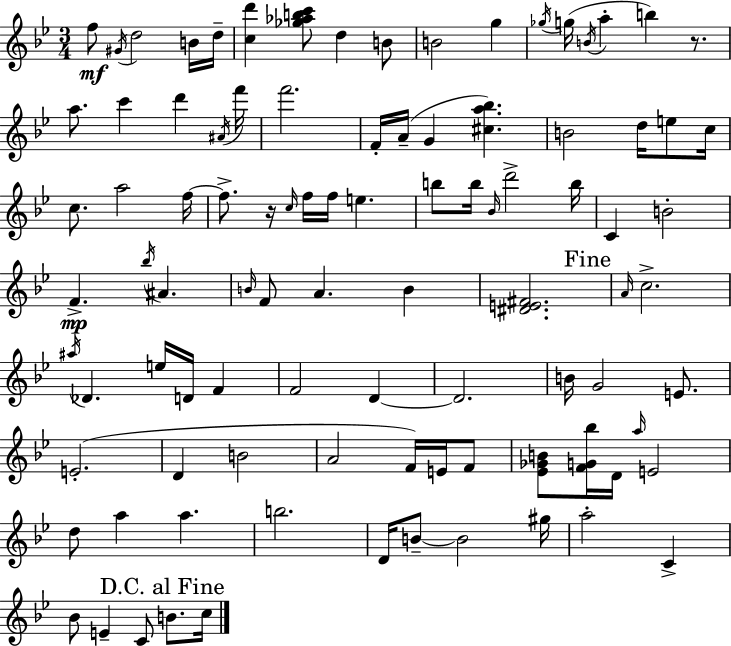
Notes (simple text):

F5/e {G#4/s} D5/h B4/s D5/s [C5,D6]/q [Gb5,Ab5,B5,C6]/e D5/q B4/e B4/h G5/q {Gb5/s} G5/s {B4/s} A5/q B5/q R/e. A5/e. C6/q D6/q {A#4/s} F6/s F6/h. F4/s A4/s G4/q [C#5,A5,Bb5]/q. B4/h D5/s E5/e C5/s C5/e. A5/h F5/s F5/e. R/s {C5/s} F5/s F5/s E5/q. B5/e B5/s {Bb4/s} D6/h B5/s C4/q B4/h F4/q. {Bb5/s} A#4/q. {B4/s} F4/e A4/q. B4/q [D#4,E4,F#4]/h. {A4/s} C5/h. {A#5/s} Db4/q. E5/s D4/s F4/q F4/h D4/q D4/h. B4/s G4/h E4/e. E4/h. D4/q B4/h A4/h F4/s E4/s F4/e [Eb4,Gb4,B4]/e [F4,G4,Bb5]/s D4/s {A5/s} E4/h D5/e A5/q A5/q. B5/h. D4/s B4/e B4/h G#5/s A5/h C4/q Bb4/e E4/q C4/e B4/e. C5/s